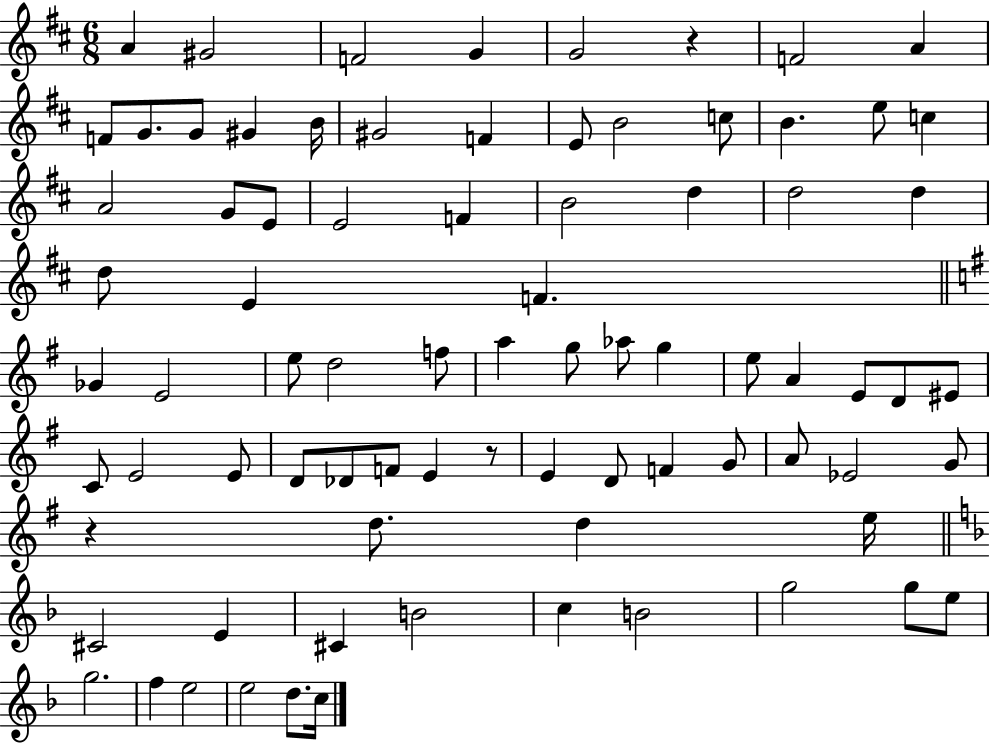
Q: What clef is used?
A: treble